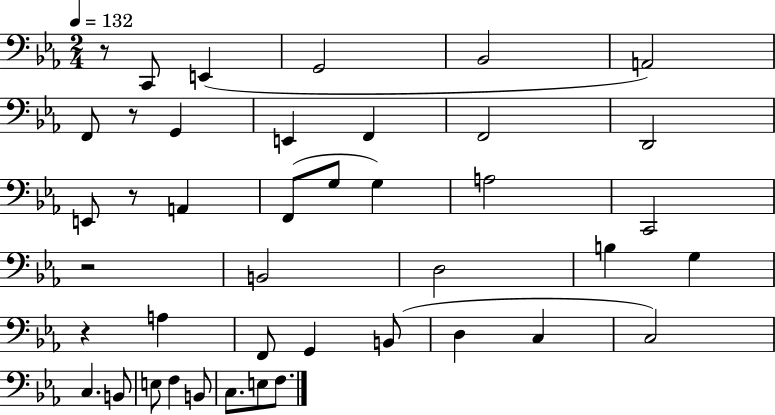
R/e C2/e E2/q G2/h Bb2/h A2/h F2/e R/e G2/q E2/q F2/q F2/h D2/h E2/e R/e A2/q F2/e G3/e G3/q A3/h C2/h R/h B2/h D3/h B3/q G3/q R/q A3/q F2/e G2/q B2/e D3/q C3/q C3/h C3/q. B2/e E3/e F3/q B2/e C3/e. E3/e F3/e.